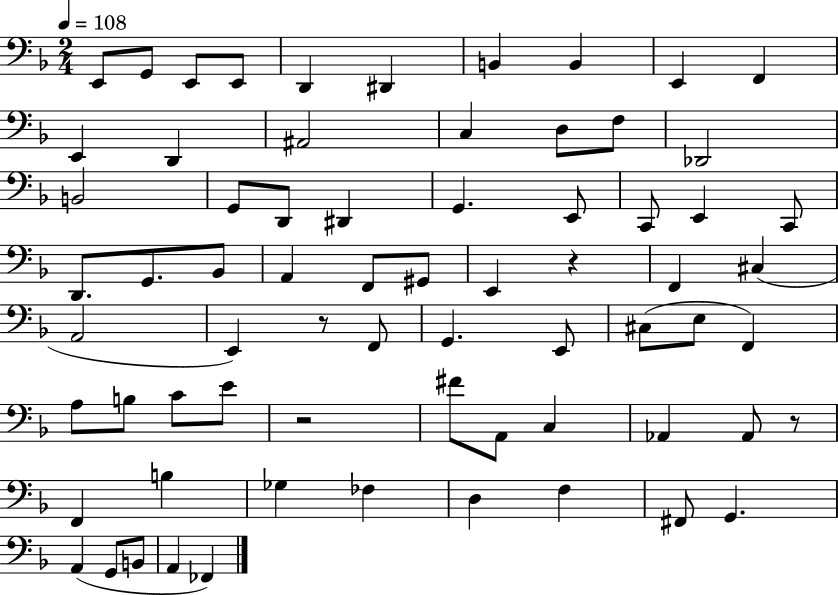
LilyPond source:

{
  \clef bass
  \numericTimeSignature
  \time 2/4
  \key f \major
  \tempo 4 = 108
  e,8 g,8 e,8 e,8 | d,4 dis,4 | b,4 b,4 | e,4 f,4 | \break e,4 d,4 | ais,2 | c4 d8 f8 | des,2 | \break b,2 | g,8 d,8 dis,4 | g,4. e,8 | c,8 e,4 c,8 | \break d,8. g,8. bes,8 | a,4 f,8 gis,8 | e,4 r4 | f,4 cis4( | \break a,2 | e,4) r8 f,8 | g,4. e,8 | cis8( e8 f,4) | \break a8 b8 c'8 e'8 | r2 | fis'8 a,8 c4 | aes,4 aes,8 r8 | \break f,4 b4 | ges4 fes4 | d4 f4 | fis,8 g,4. | \break a,4( g,8 b,8 | a,4 fes,4) | \bar "|."
}